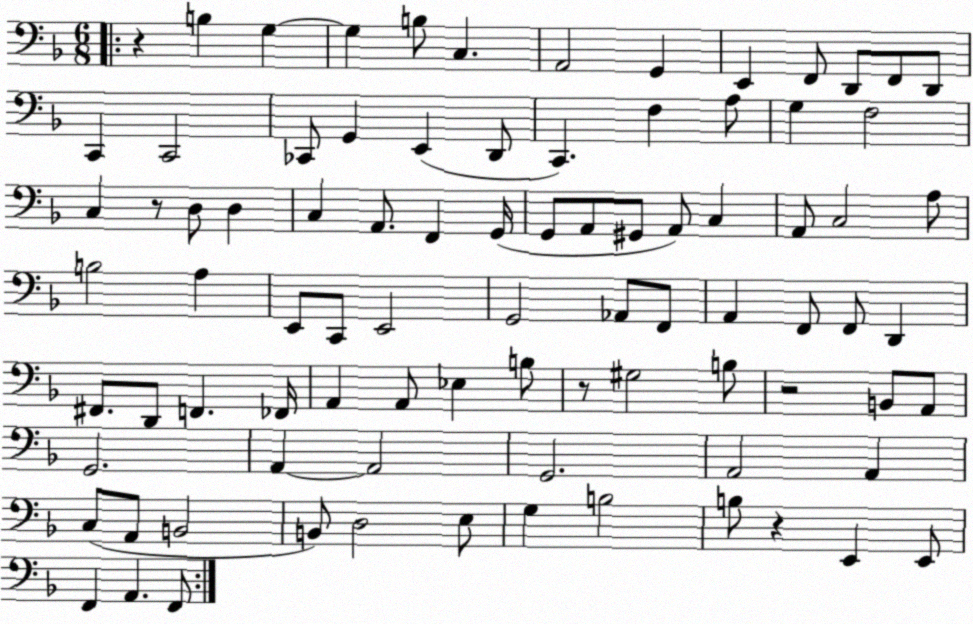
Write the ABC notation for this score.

X:1
T:
M:6/8
L:1/8
K:F clef=bass
|: z2 =B,2 G,2- | G,2 =B, C,3 | A,,4 G,,2 | E,,2 F,, D,, F,, D,, |
C,,2 C,,4 | _C,, G,,2 (E,,2 D,, | C,,3) F,2 A, | G,2 F,4 |
C,2 z D, D,2 | C,2 A,,3/2 F,,2 (G,,/2 | G,, A,, ^G,, A,,) C,2 | A,, C,4 A, |
=B,4 A,2 | E,, C,, E,,4 | G,,4 _A,, F,, | A,,2 F,, F,, D,,2 |
^F,,3/2 D,, =F,,3 _F,,/2 | A,,2 A,, _E,2 =B, | z ^G,4 =B, | z4 =B,, A,, |
G,,6 | A,,2- A,,4 | G,,6 | A,,4 A,,2 |
(C, A,, =B,,4 | =B,,) D,4 E, | G,2 =B,4 | =B, z2 E,,2 E,, |
F,,2 A,,3 F,, :|